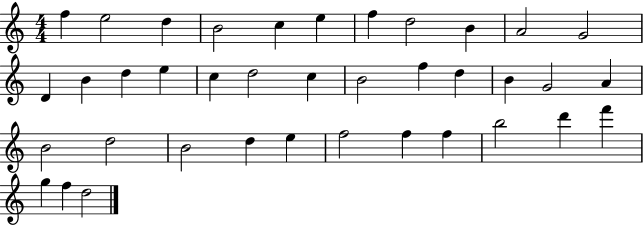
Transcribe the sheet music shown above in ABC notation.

X:1
T:
M:4/4
L:1/8
K:C
f2 e4 d2 | B4 c2 e2 | f2 d4 B2 | A4 G4 |
D2 B2 d2 e2 | c2 d4 c2 | B4 f2 d2 | B2 G4 A2 |
B4 d4 | B4 d2 e2 | f4 f2 f2 | b4 d'2 f'2 |
g2 f2 d4 |]